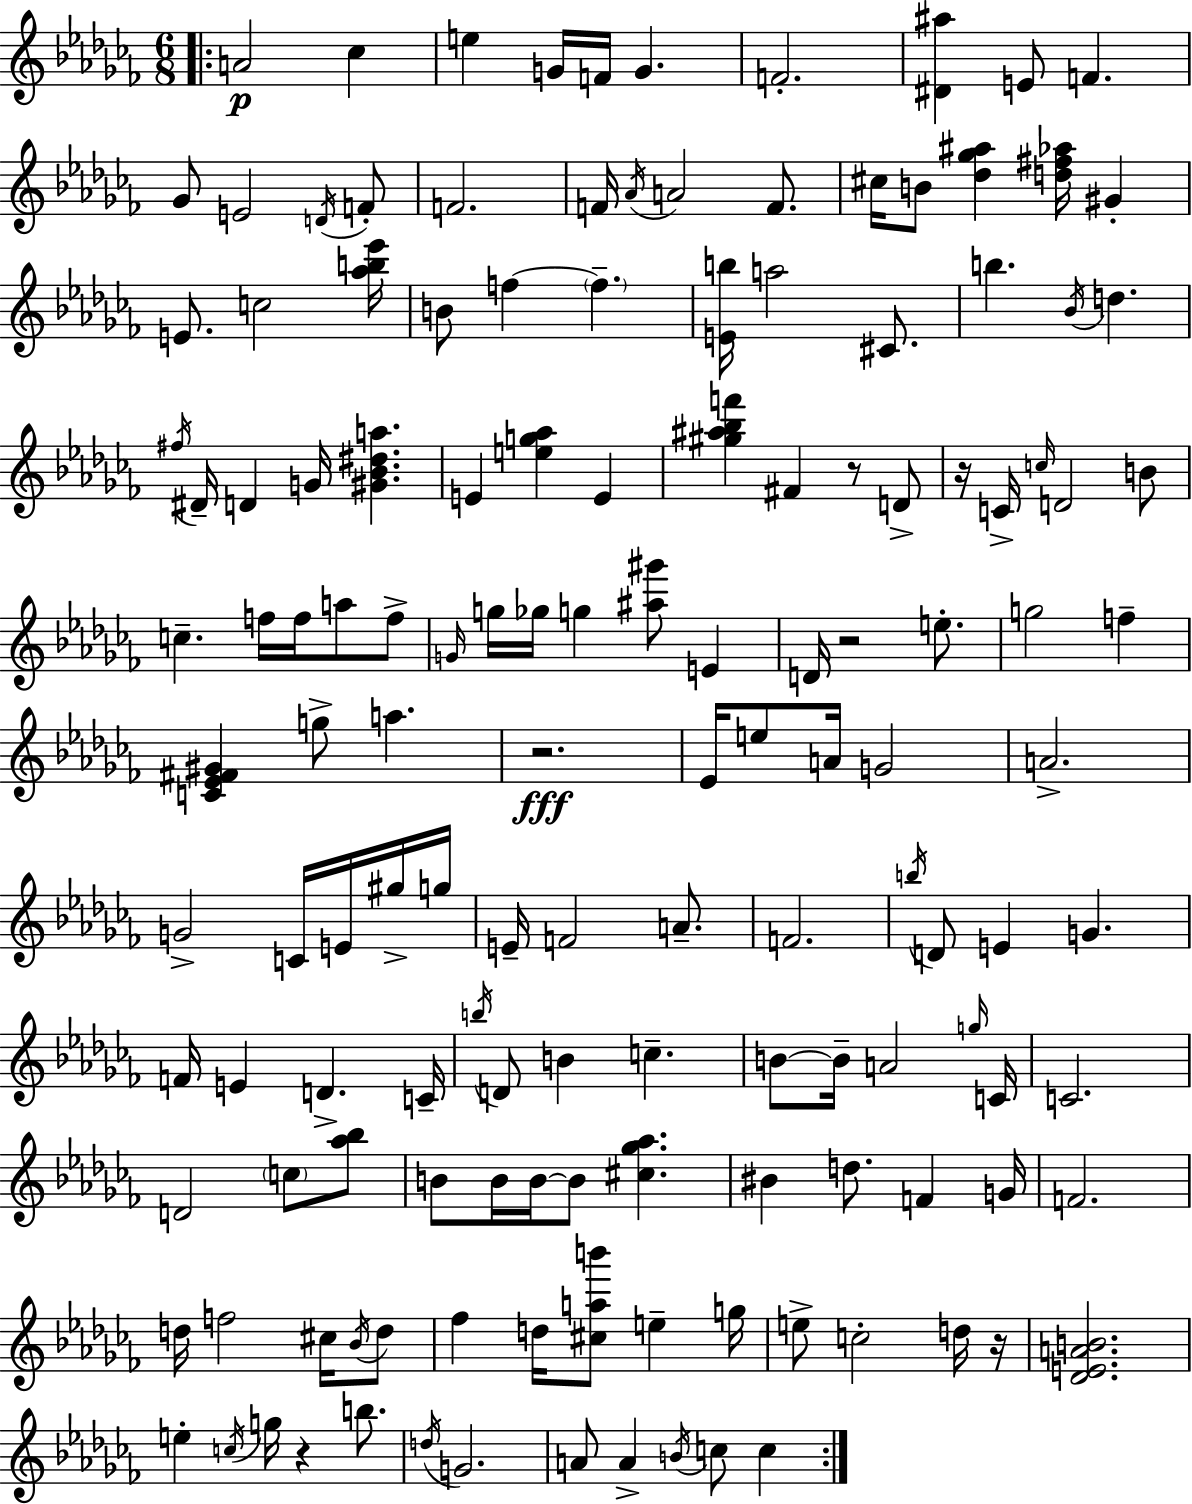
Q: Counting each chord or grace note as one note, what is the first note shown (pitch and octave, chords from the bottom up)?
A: A4